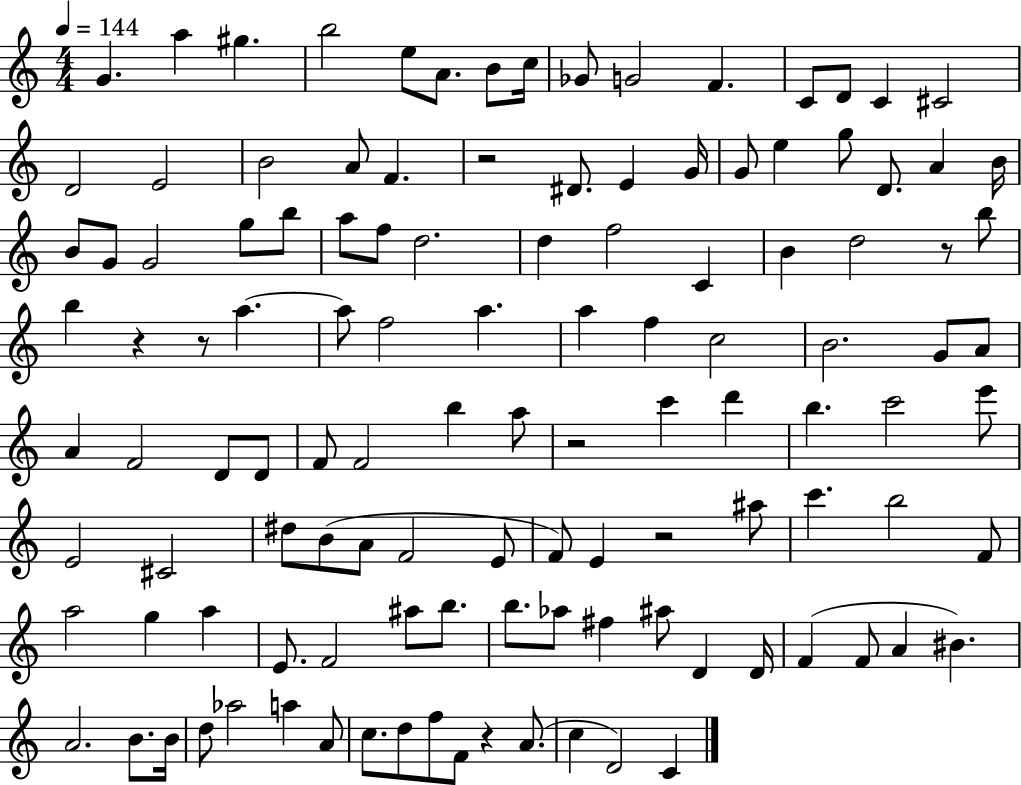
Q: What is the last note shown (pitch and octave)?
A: C4